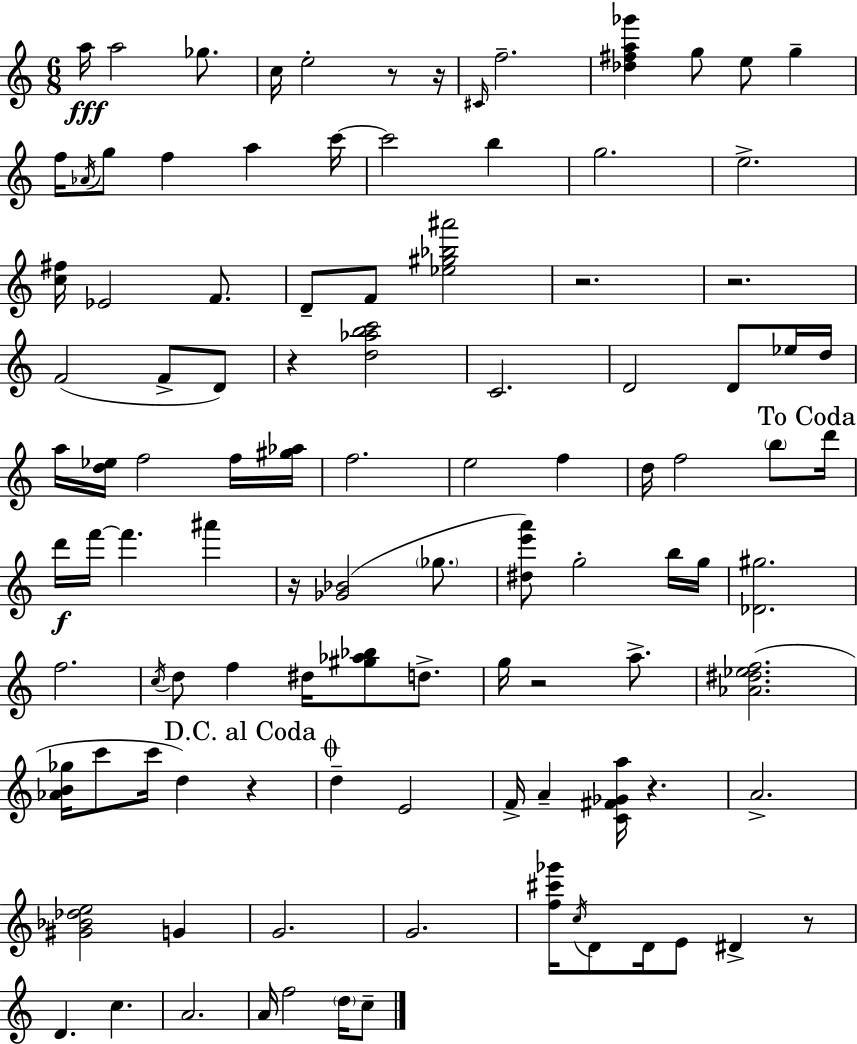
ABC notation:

X:1
T:
M:6/8
L:1/8
K:Am
!fff!a/2 a4 _g3/2 | c/2 .e4 z z/2 | {^C/2} !tenuto!f6 | [_d^fa_g']2 =g e !tenuto!=g2 |
f/2 {/_A/2} g f2 =a2 c'/2- | c'4 b2 | g6 | !accent!e6 |
[c^f]/2 _E4 =F3/2 | !tenuto!D F [_e^g_b^a']4 | z6 | z6 |
(F4 !accent!F D) | z2 [d_abc']4 | C6 | D4 D _e/2 d/2 |
a/2 [d_e]/2 f4 f/2 [^g_a]/2 | f6 | e4 f2 | d/2 f4 b d'/2 "^To Coda"|
!f!d'/2 f'/2- f'3 ^a'2 | z/2 ([_G_B]4 _g3/2 | [^de'a']) .g4 b/2 g/2 | [_D^g]6 |
f6 | {/c/2} d f2 ^d/2 [^g_a_b] !accent!=d3/2 | g/2 z4 !accent!a3/2 | ([_A^d_ef]6 |
[_AB_g]/2 c' c'/2 d2) z2 "^D.C. al Coda"| !coda!!tenuto!d2 E4 | !accent!F/2 !tenuto!A2 [C^F_Ga]/2 z3 | !accent!A6 |
[^G_B_de]4 =G2 | G6 | G6 | [f^c'_g']/2 {/=c/2} D D/2 E !accent!^D2 z |
D3 c3 | A6 | A/2 f4 d/2 !tenuto!c |]